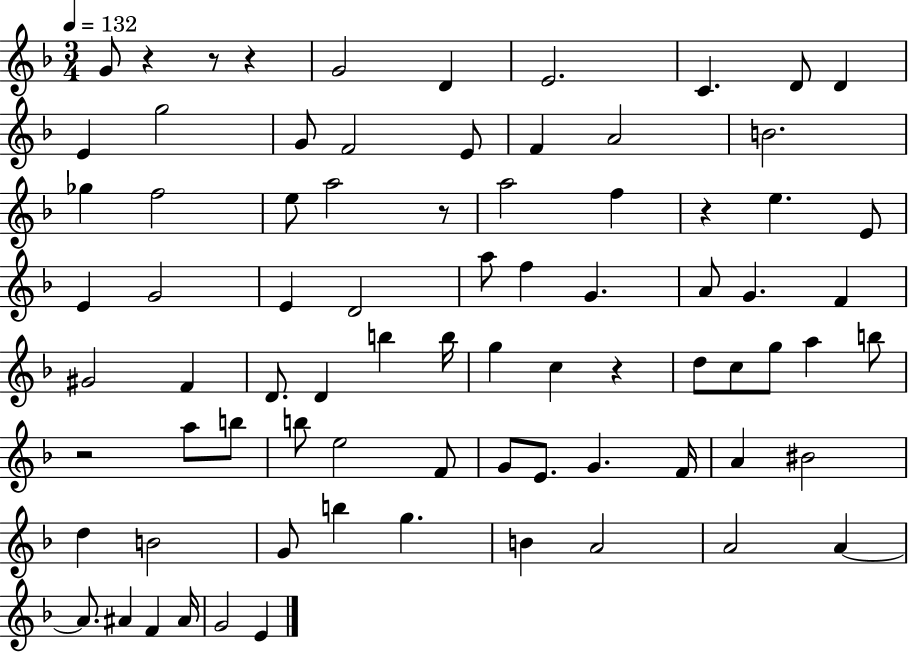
{
  \clef treble
  \numericTimeSignature
  \time 3/4
  \key f \major
  \tempo 4 = 132
  g'8 r4 r8 r4 | g'2 d'4 | e'2. | c'4. d'8 d'4 | \break e'4 g''2 | g'8 f'2 e'8 | f'4 a'2 | b'2. | \break ges''4 f''2 | e''8 a''2 r8 | a''2 f''4 | r4 e''4. e'8 | \break e'4 g'2 | e'4 d'2 | a''8 f''4 g'4. | a'8 g'4. f'4 | \break gis'2 f'4 | d'8. d'4 b''4 b''16 | g''4 c''4 r4 | d''8 c''8 g''8 a''4 b''8 | \break r2 a''8 b''8 | b''8 e''2 f'8 | g'8 e'8. g'4. f'16 | a'4 bis'2 | \break d''4 b'2 | g'8 b''4 g''4. | b'4 a'2 | a'2 a'4~ | \break a'8. ais'4 f'4 ais'16 | g'2 e'4 | \bar "|."
}